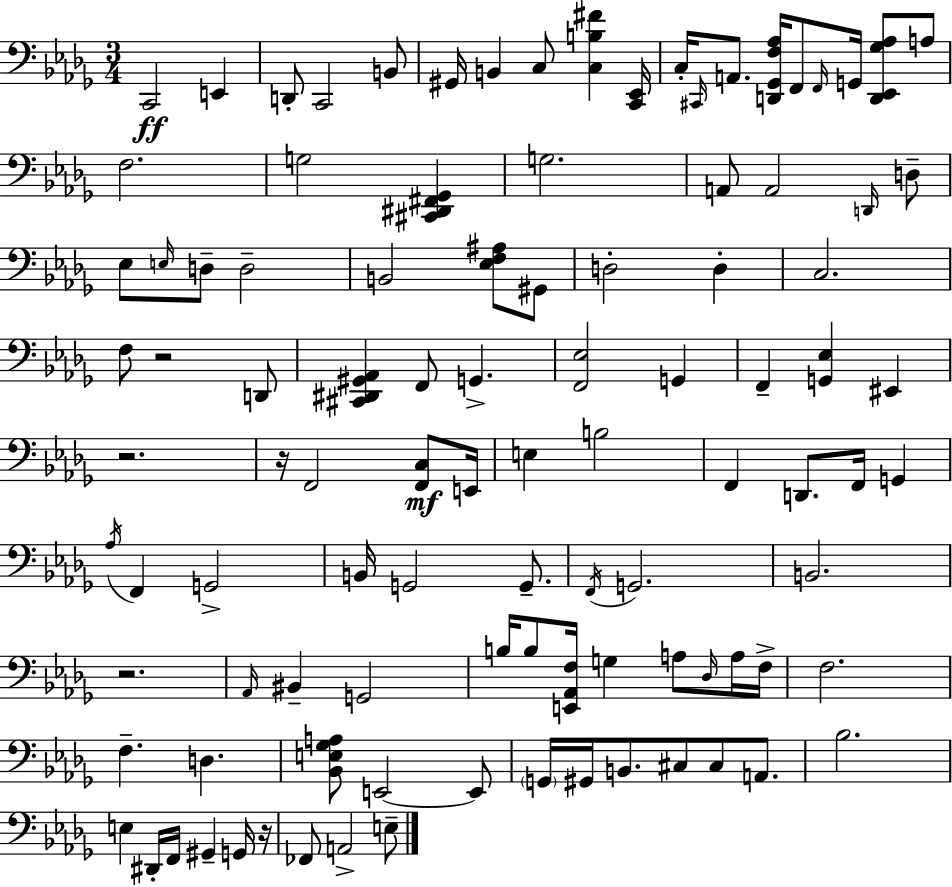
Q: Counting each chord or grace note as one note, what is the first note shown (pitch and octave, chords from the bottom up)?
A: C2